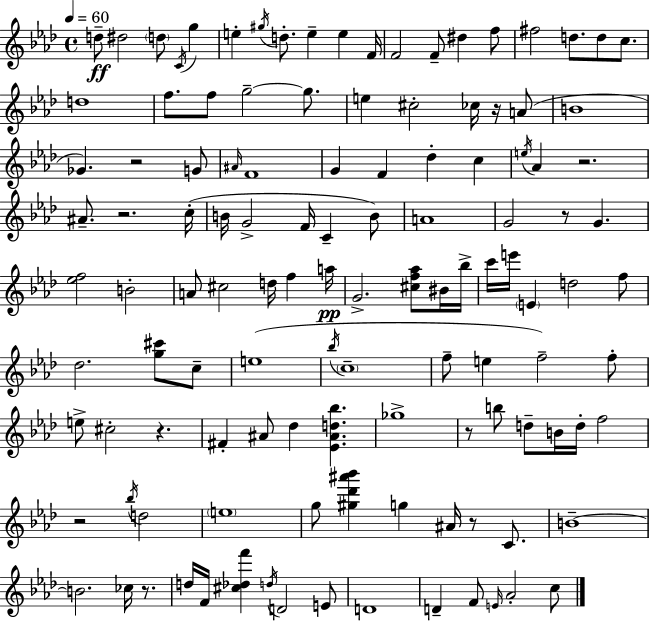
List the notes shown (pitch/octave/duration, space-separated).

D5/e D#5/h D5/e {C4/s} G5/q E5/q {G#5/s} D5/e. E5/q E5/q F4/s F4/h F4/e D#5/q F5/e F#5/h D5/e. D5/e C5/e. D5/w F5/e. F5/e G5/h G5/e. E5/q C#5/h Cb5/s R/s A4/e B4/w Gb4/q. R/h G4/e {A#4/s} F4/w G4/q F4/q Db5/q C5/q {E5/s} Ab4/q R/h. A#4/e. R/h. C5/s B4/s G4/h F4/s C4/q B4/e A4/w G4/h R/e G4/q. [Eb5,F5]/h B4/h A4/e C#5/h D5/s F5/q A5/s G4/h. [C#5,F5,Ab5]/e B#4/s Bb5/s C6/s E6/s E4/q D5/h F5/e Db5/h. [G5,C#6]/e C5/e E5/w {Bb5/s} C5/w F5/e E5/q F5/h F5/e E5/e C#5/h R/q. F#4/q A#4/e Db5/q [Eb4,A#4,D5,Bb5]/q. Gb5/w R/e B5/e D5/e B4/s D5/s F5/h R/h {Bb5/s} D5/h E5/w G5/e [G#5,Db6,A#6,Bb6]/q G5/q A#4/s R/e C4/e. B4/w B4/h. Cb5/s R/e. D5/s F4/s [C#5,Db5,F6]/q {D5/s} D4/h E4/e D4/w D4/q F4/e {E4/s} Ab4/h C5/e